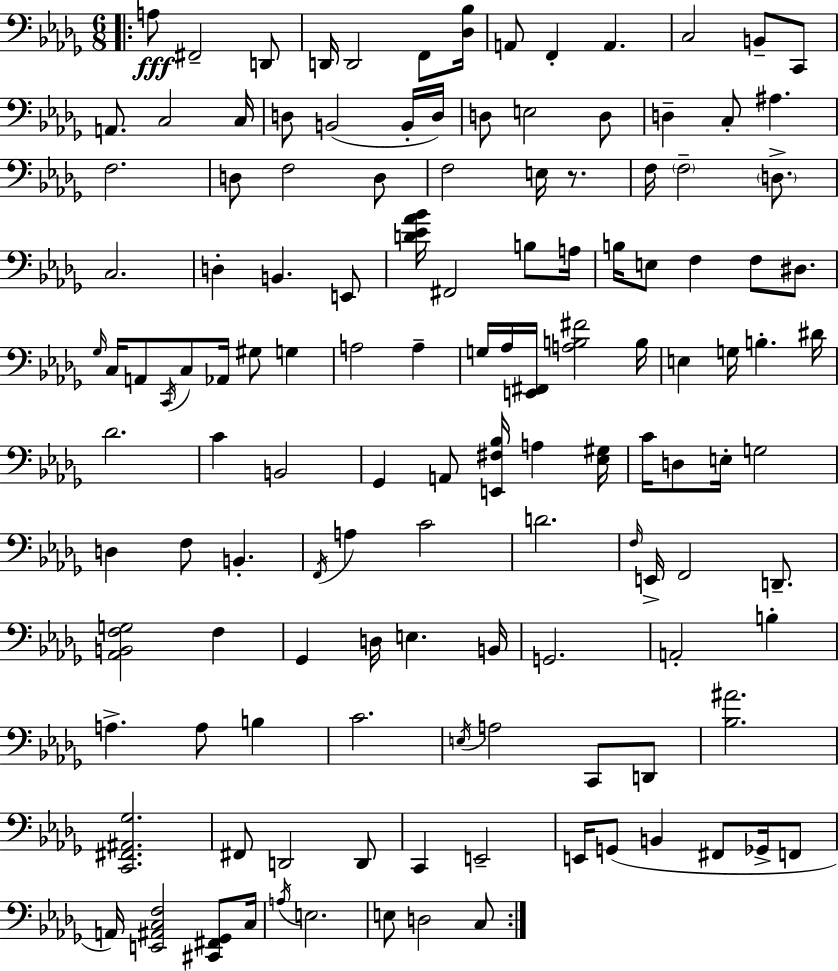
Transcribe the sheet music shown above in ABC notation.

X:1
T:
M:6/8
L:1/8
K:Bbm clef=bass
|: !fff!=A, !tenuto!^F,,4 =D,, | =D,,/2 =D,,4 F,, [_D,B,]/2 | =A,, .F,,2 =A,,3 | C,4 !tenuto!=B,, C,, |
=A,,3/2 C,4 C,/2 | =D, (=B,,4 .=B,,/2 =D,/2) | =D, =E,4 =D, | !tenuto!=D,2 .C, ^A,3 |
F,6 | =D, F,4 =D, | F,4 =E,/2 z3/2 | F,/2 !tenuto!F,4 !accent!=D,3/2 |
C,6 | .=D,2 =B,,3 =E,, | [=DEAB]/2 ^F,,4 =B, =A,/2 | =B,/2 =E, F,2 F, ^D,3/2 |
{G,/2} C,/2 =A,, {/C,,/2} C, _A,,/2 ^G, =G,2 | =A,4 !tenuto!=A,2 | =G,/2 A,/2 [=E,,^F,,]/2 [=A,=B,^F]4 =B,/2 | =E,2 =G,/2 .=B,3 ^D/2 |
D6 | C2 =B,,4 | G,,2 =A,, [=E,,^F,B,]/2 =A,2 [_E,^G,]/2 | C/2 =D, .=E,/2 =G,4 |
=D,2 F, .=B,,3 | {/F,,/2} =A,2 C4 | =D6 | {F,/2} !accent!=E,,/2 F,,4 !tenuto!=D,,3/2 |
[A,,=B,,F,=G,]4 F,2 | G,,2 =D,/2 =E,3 =B,,/2 | =G,,6 | .=A,,4 .=B,2 |
!accent!=A,3 =A, =B,2 | C6 | {/=E,/2} =A,4 C,, =D,, | [B,^A]6 |
[C,,^F,,^A,,G,]6 | ^F,, =D,,4 =D,, | C,,2 !tenuto!=E,,4 | =E,,/2 (=G,, =B,,2 ^F,, !accent!_G,,/2 =F,, |
=A,,/2) [=E,,^A,,C,F,]4 [^C,,^F,,G,,] =C,/2 | {/=A,/2} =E,6 | =E, =D,4 C, :|